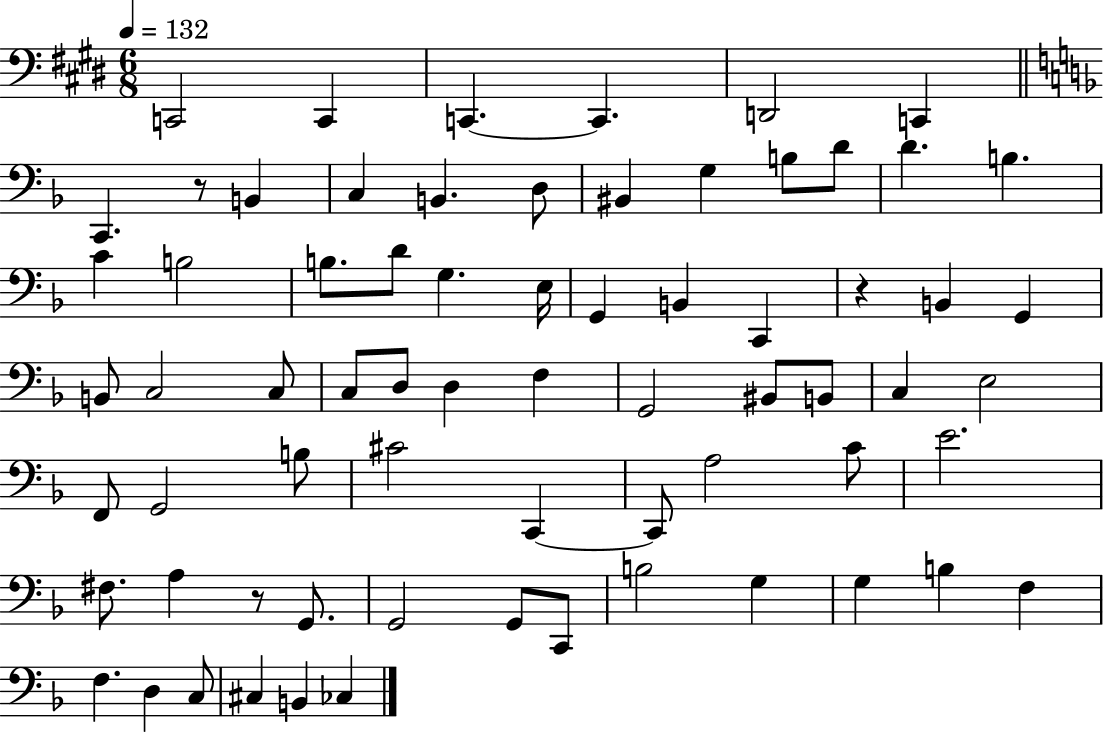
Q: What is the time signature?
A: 6/8